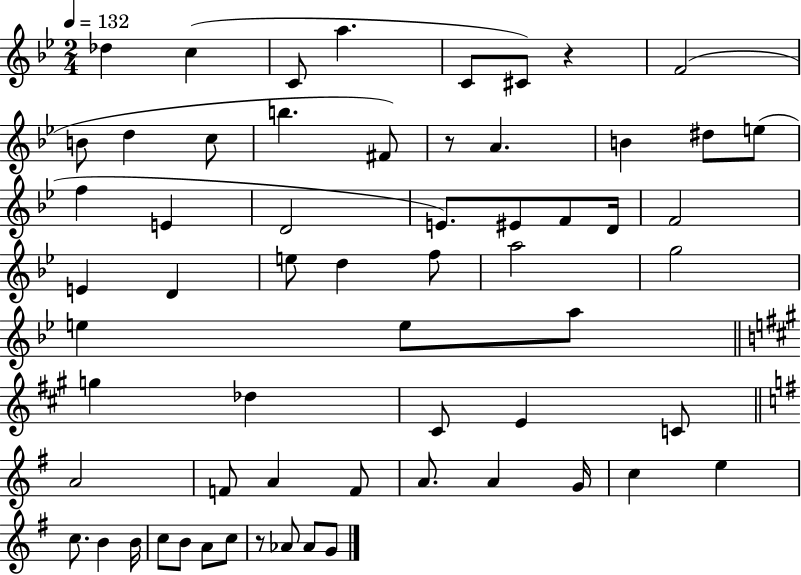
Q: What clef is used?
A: treble